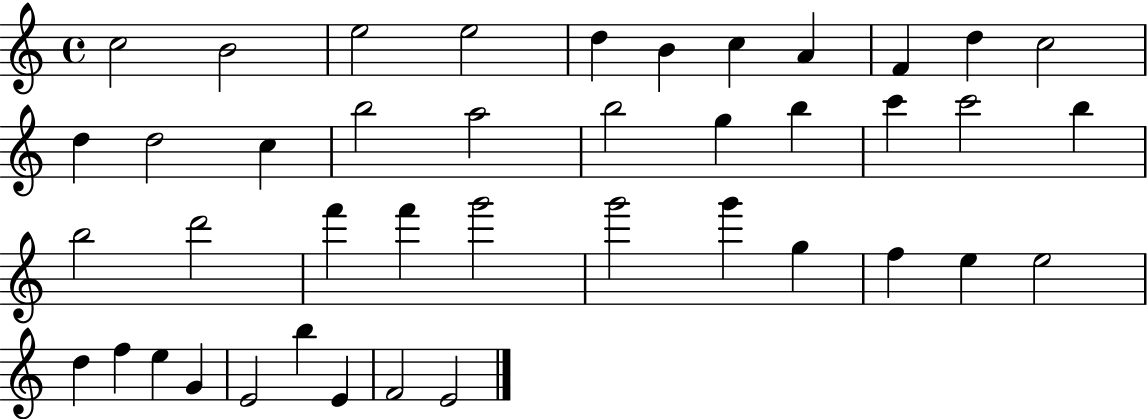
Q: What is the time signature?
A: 4/4